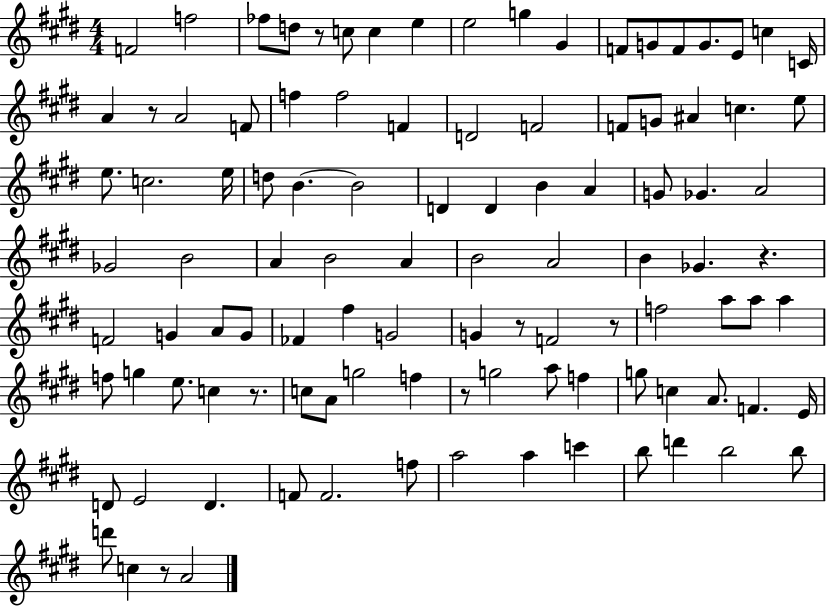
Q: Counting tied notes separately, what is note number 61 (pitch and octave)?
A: F4